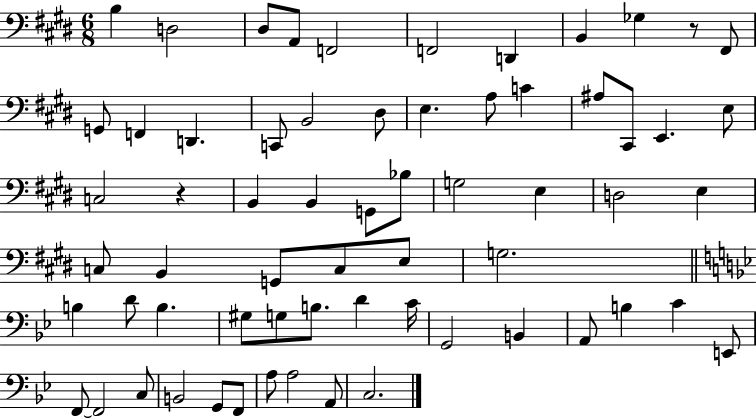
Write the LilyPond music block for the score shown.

{
  \clef bass
  \numericTimeSignature
  \time 6/8
  \key e \major
  b4 d2 | dis8 a,8 f,2 | f,2 d,4 | b,4 ges4 r8 fis,8 | \break g,8 f,4 d,4. | c,8 b,2 dis8 | e4. a8 c'4 | ais8 cis,8 e,4. e8 | \break c2 r4 | b,4 b,4 g,8 bes8 | g2 e4 | d2 e4 | \break c8 b,4 g,8 c8 e8 | g2. | \bar "||" \break \key g \minor b4 d'8 b4. | gis8 g8 b8. d'4 c'16 | g,2 b,4 | a,8 b4 c'4 e,8 | \break f,8~ f,2 c8 | b,2 g,8 f,8 | a8 a2 a,8 | c2. | \break \bar "|."
}